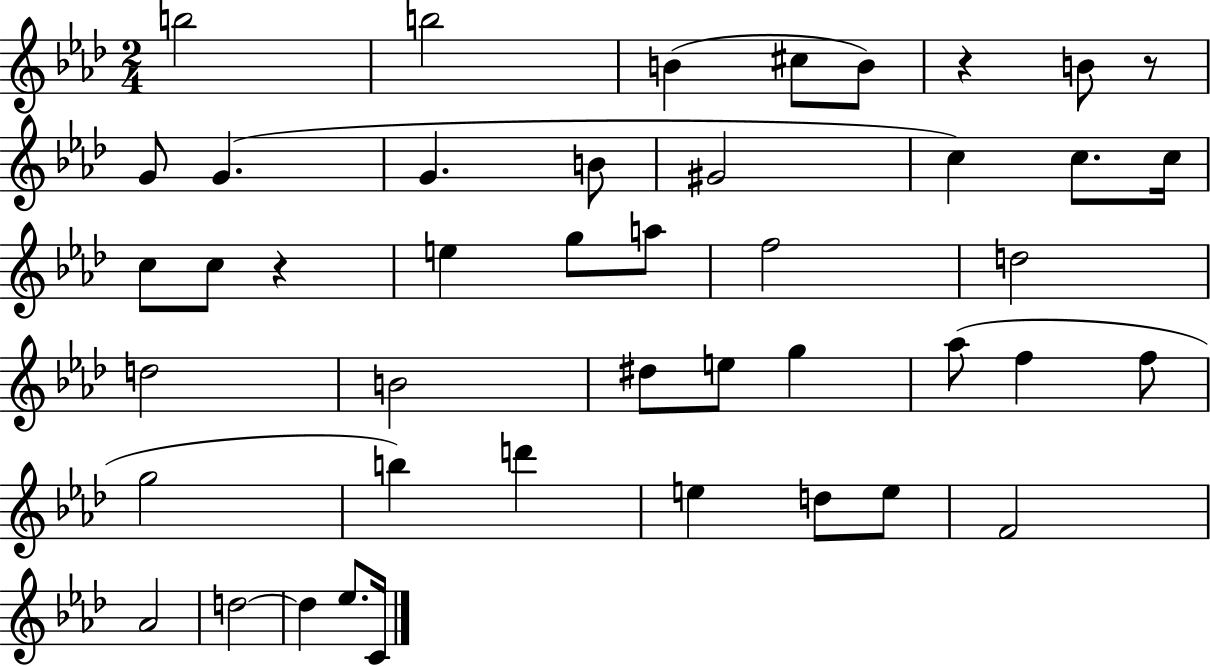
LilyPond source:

{
  \clef treble
  \numericTimeSignature
  \time 2/4
  \key aes \major
  b''2 | b''2 | b'4( cis''8 b'8) | r4 b'8 r8 | \break g'8 g'4.( | g'4. b'8 | gis'2 | c''4) c''8. c''16 | \break c''8 c''8 r4 | e''4 g''8 a''8 | f''2 | d''2 | \break d''2 | b'2 | dis''8 e''8 g''4 | aes''8( f''4 f''8 | \break g''2 | b''4) d'''4 | e''4 d''8 e''8 | f'2 | \break aes'2 | d''2~ | d''4 ees''8. c'16 | \bar "|."
}